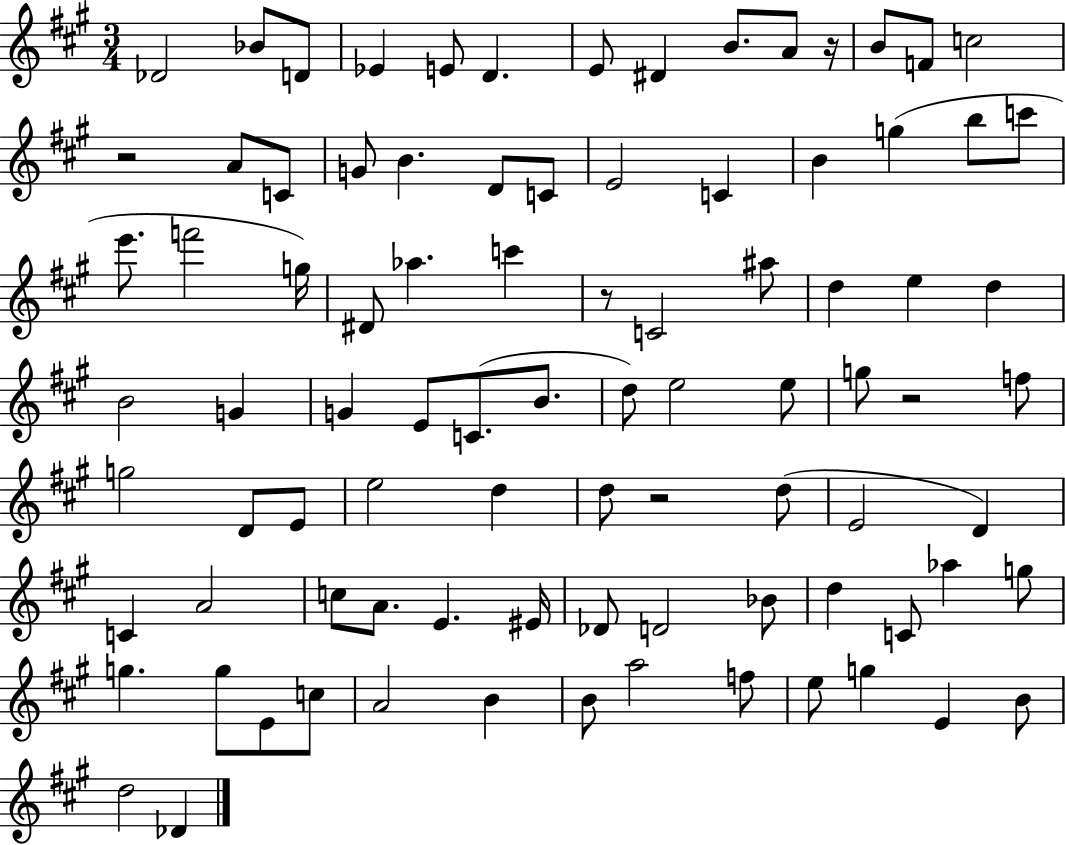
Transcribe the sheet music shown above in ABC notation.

X:1
T:
M:3/4
L:1/8
K:A
_D4 _B =D | _E2 =E D3 | E ^D2 B3/2 A z/2 | B =F =c4 |
z4 A =C | =G B3 D =C | E4 =C2 | B2 (=g2 b =c' |
e'3/2 =f'4 =g/2) | ^D _a3 =c'2 | z =C4 ^a | d2 e2 d2 |
B4 =G2 | =G2 E (=C3/2 B3/2 | d) e4 e | =g z4 =f |
=g4 D E | e4 d2 | d z4 (d | E4 D2) |
=C2 A4 | =c A3/2 E3 ^E/2 | _D =D4 _B | d2 =C _a2 =g |
=g3 =g E =c | A4 B2 | B a4 =f | e =g2 E2 B |
d4 _D2 |]